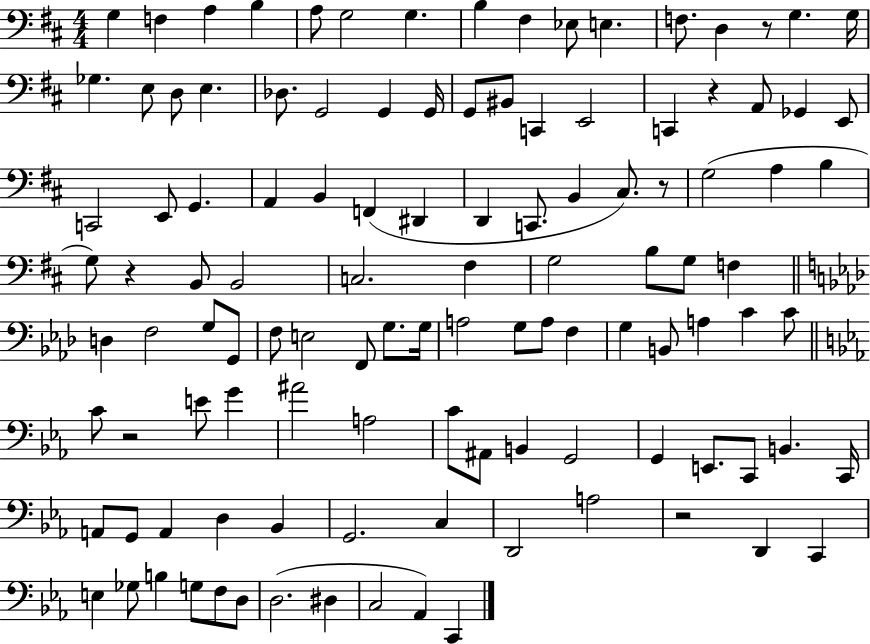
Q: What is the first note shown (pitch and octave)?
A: G3